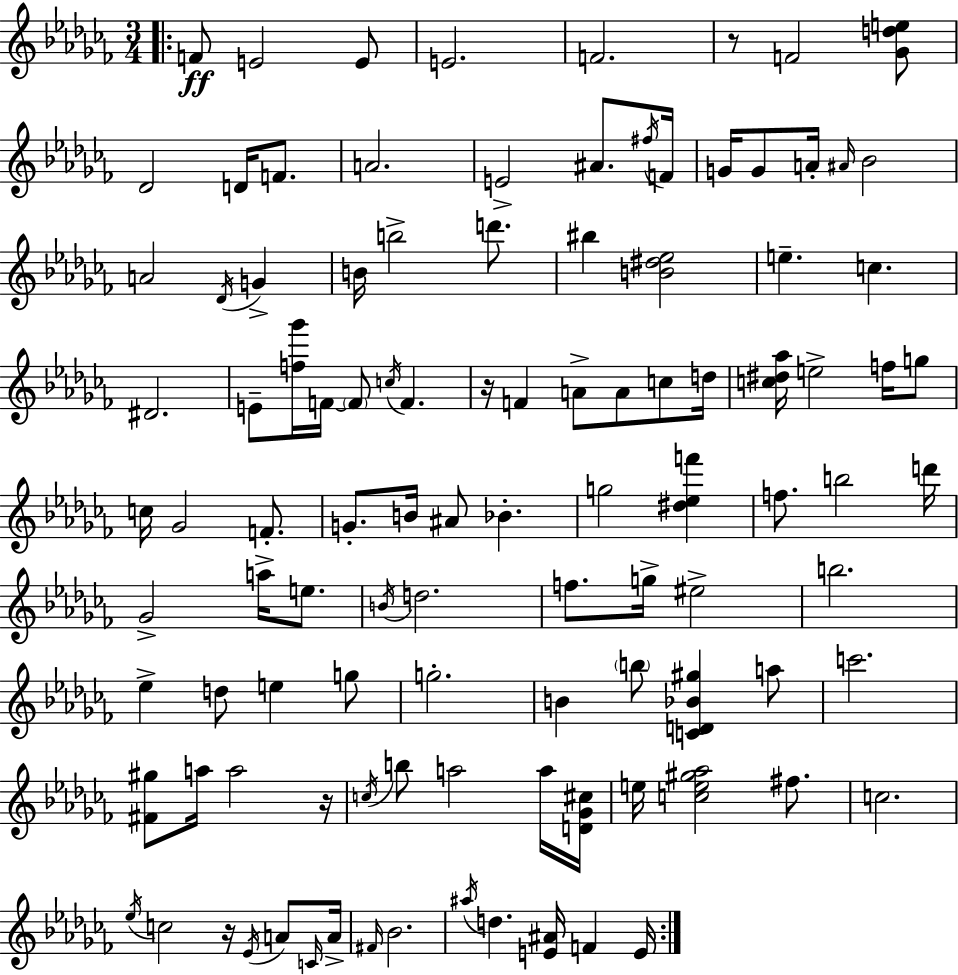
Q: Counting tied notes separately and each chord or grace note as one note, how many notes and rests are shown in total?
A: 106